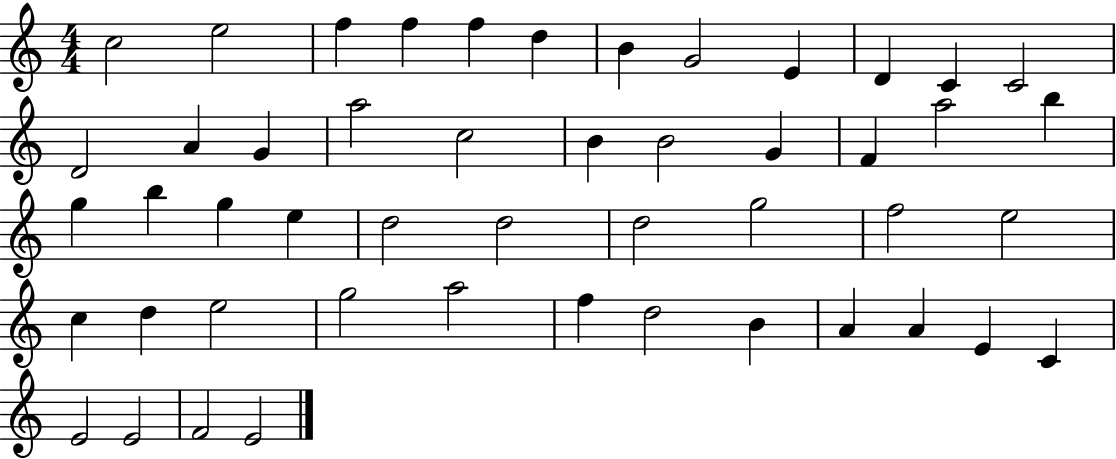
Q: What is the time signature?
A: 4/4